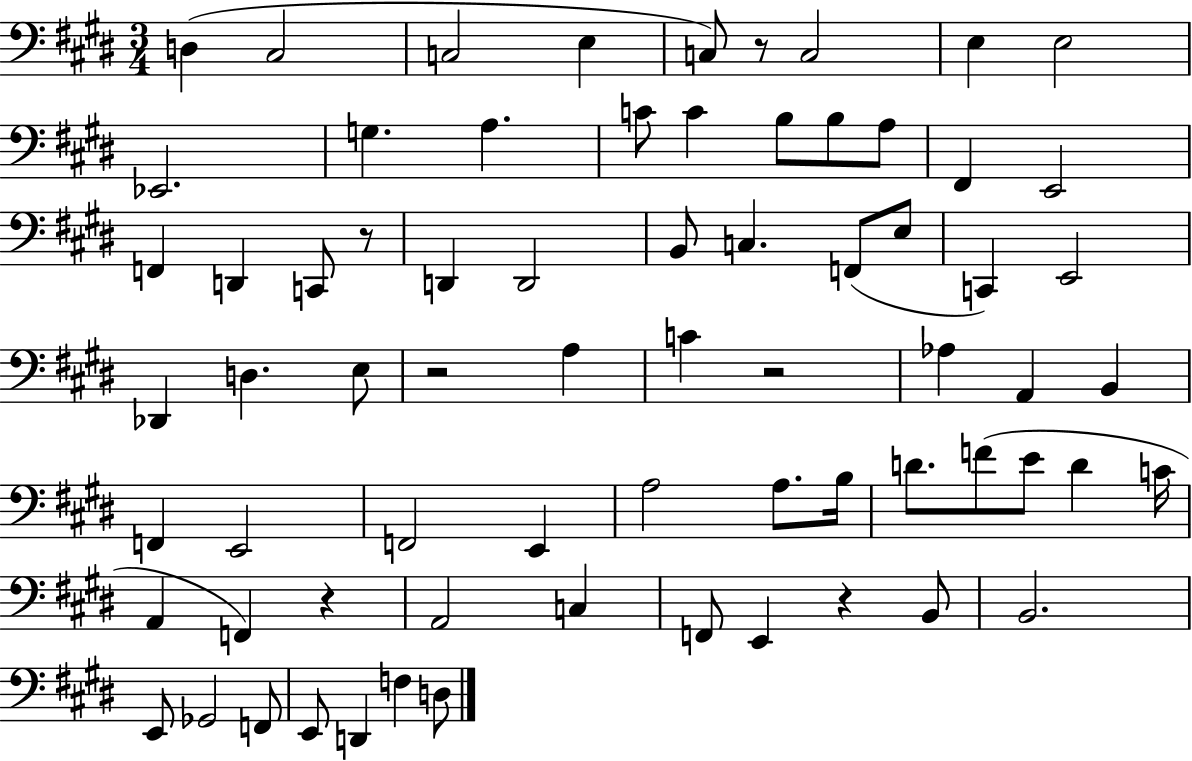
D3/q C#3/h C3/h E3/q C3/e R/e C3/h E3/q E3/h Eb2/h. G3/q. A3/q. C4/e C4/q B3/e B3/e A3/e F#2/q E2/h F2/q D2/q C2/e R/e D2/q D2/h B2/e C3/q. F2/e E3/e C2/q E2/h Db2/q D3/q. E3/e R/h A3/q C4/q R/h Ab3/q A2/q B2/q F2/q E2/h F2/h E2/q A3/h A3/e. B3/s D4/e. F4/e E4/e D4/q C4/s A2/q F2/q R/q A2/h C3/q F2/e E2/q R/q B2/e B2/h. E2/e Gb2/h F2/e E2/e D2/q F3/q D3/e